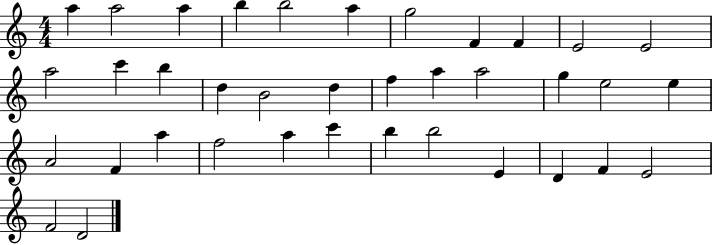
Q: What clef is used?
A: treble